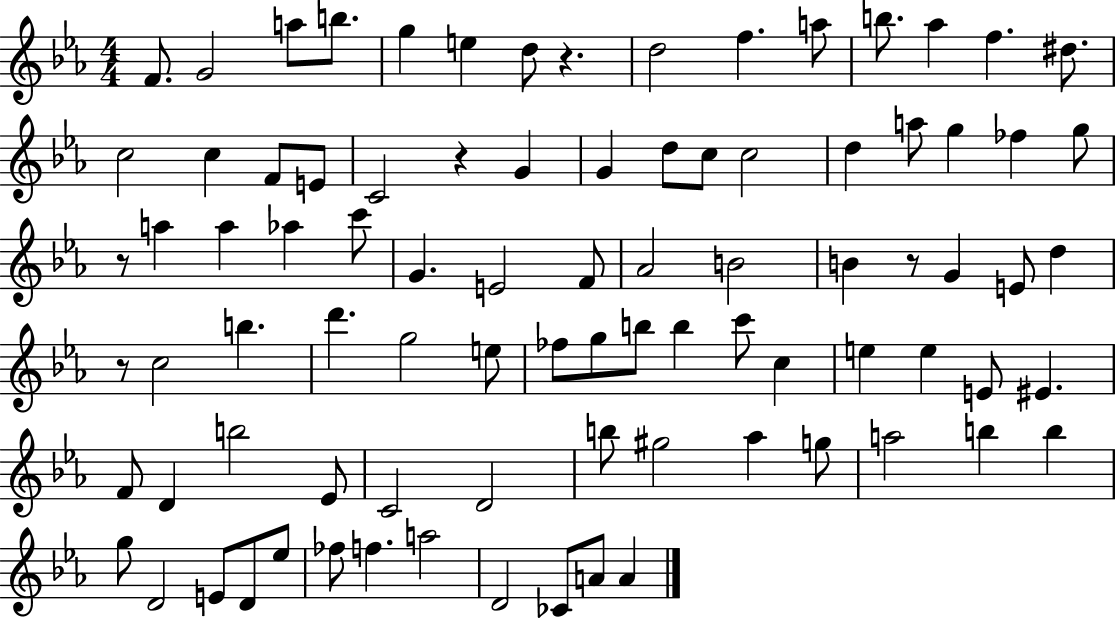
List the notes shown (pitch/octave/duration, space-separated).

F4/e. G4/h A5/e B5/e. G5/q E5/q D5/e R/q. D5/h F5/q. A5/e B5/e. Ab5/q F5/q. D#5/e. C5/h C5/q F4/e E4/e C4/h R/q G4/q G4/q D5/e C5/e C5/h D5/q A5/e G5/q Fb5/q G5/e R/e A5/q A5/q Ab5/q C6/e G4/q. E4/h F4/e Ab4/h B4/h B4/q R/e G4/q E4/e D5/q R/e C5/h B5/q. D6/q. G5/h E5/e Fb5/e G5/e B5/e B5/q C6/e C5/q E5/q E5/q E4/e E#4/q. F4/e D4/q B5/h Eb4/e C4/h D4/h B5/e G#5/h Ab5/q G5/e A5/h B5/q B5/q G5/e D4/h E4/e D4/e Eb5/e Fb5/e F5/q. A5/h D4/h Cb4/e A4/e A4/q